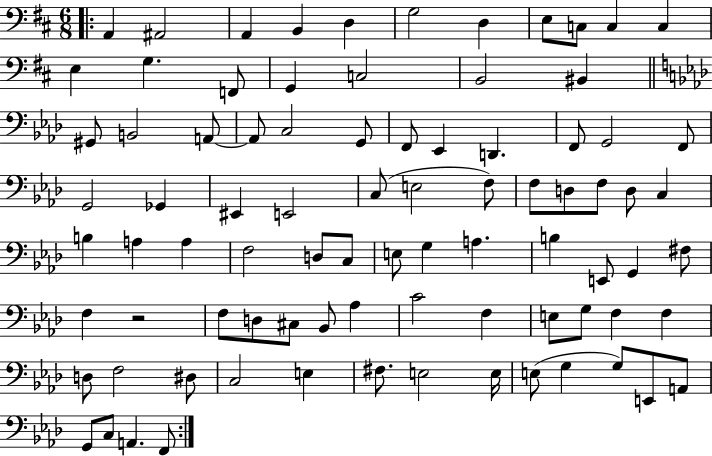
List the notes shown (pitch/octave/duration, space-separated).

A2/q A#2/h A2/q B2/q D3/q G3/h D3/q E3/e C3/e C3/q C3/q E3/q G3/q. F2/e G2/q C3/h B2/h B#2/q G#2/e B2/h A2/e A2/e C3/h G2/e F2/e Eb2/q D2/q. F2/e G2/h F2/e G2/h Gb2/q E#2/q E2/h C3/e E3/h F3/e F3/e D3/e F3/e D3/e C3/q B3/q A3/q A3/q F3/h D3/e C3/e E3/e G3/q A3/q. B3/q E2/e G2/q F#3/e F3/q R/h F3/e D3/e C#3/e Bb2/e Ab3/q C4/h F3/q E3/e G3/e F3/q F3/q D3/e F3/h D#3/e C3/h E3/q F#3/e. E3/h E3/s E3/e G3/q G3/e E2/e A2/e G2/e C3/e A2/q. F2/e